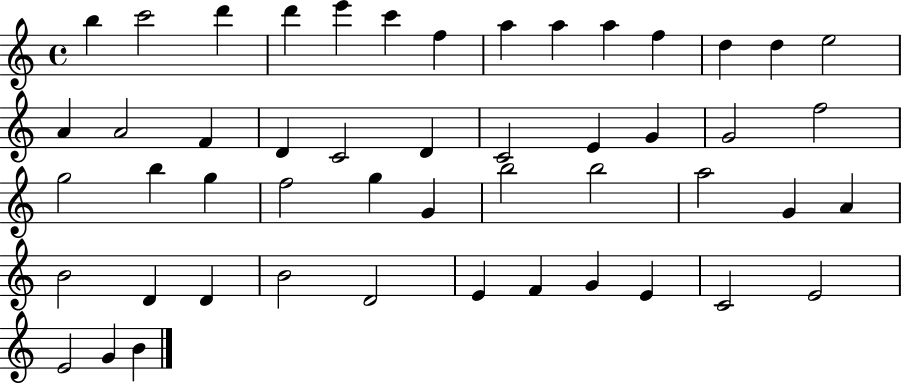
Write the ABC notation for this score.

X:1
T:
M:C
L:1/8
K:C
b2 c'4 d'2 | d'2 e'2 c'2 f2 | a2 a2 a2 f2 | d2 d2 e4 |
A2 A4 F2 | D2 C4 D2 | C4 E2 G2 | G4 f4 |
g4 b2 g2 | f4 g2 G2 | b4 b4 | a4 G2 A2 |
B4 D2 D2 | B4 D4 | E2 F2 G2 E2 | C4 E4 |
E4 G2 B2 |]